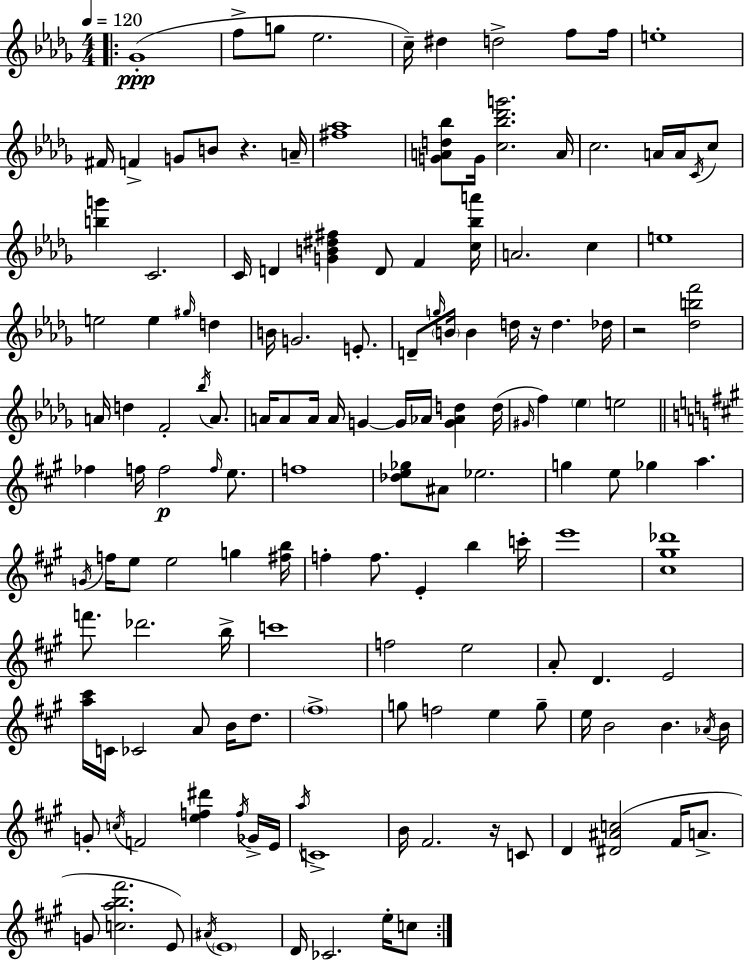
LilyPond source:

{
  \clef treble
  \numericTimeSignature
  \time 4/4
  \key bes \minor
  \tempo 4 = 120
  \repeat volta 2 { \bar ".|:" ges'1-.(\ppp | f''8-> g''8 ees''2. | c''16--) dis''4 d''2-> f''8 f''16 | e''1-. | \break fis'16 f'4-> g'8 b'8 r4. a'16-- | <fis'' aes''>1 | <g' a' d'' bes''>8 g'16 <c'' bes'' des''' g'''>2. a'16 | c''2. a'16 a'16 \acciaccatura { c'16 } c''8 | \break <b'' g'''>4 c'2. | c'16 d'4 <g' b' dis'' fis''>4 d'8 f'4 <c'' bes'' a'''>16 | a'2. c''4 | e''1 | \break e''2 e''4 \grace { gis''16 } d''4 | b'16 g'2. e'8.-. | d'8-- \grace { g''16 } \parenthesize b'16 b'4 d''16 r16 d''4. des''16 | r2 <des'' b'' f'''>2 | \break a'16 d''4 f'2-. \acciaccatura { bes''16 } a'8. | a'16 a'8 a'16 a'16 g'4~ g'16 aes'16 <g' aes' d''>4 d''16( | \grace { gis'16 } f''4) \parenthesize ees''4 e''2 | \bar "||" \break \key a \major fes''4 f''16 f''2\p \grace { f''16 } e''8. | f''1 | <des'' e'' ges''>8 ais'8 ees''2. | g''4 e''8 ges''4 a''4. | \break \acciaccatura { g'16 } f''16 e''8 e''2 g''4 <fis'' b''>16 | f''4-. f''8. e'4-. b''4 c'''16-. | e'''1 | <cis'' gis'' des'''>1 | \break f'''8. des'''2. b''16-> | c'''1 | f''2 e''2 | a'8-. d'4. e'2 | \break <a'' cis'''>16 c'16 ces'2 a'8 b'16 d''8. | \parenthesize fis''1-> | g''8 f''2 e''4 g''8-- | e''16 b'2 b'4. \acciaccatura { aes'16 } b'16 | \break g'8-. \acciaccatura { c''16 } f'2 <e'' f'' dis'''>4 \acciaccatura { f''16 } ges'16-> e'16 | \acciaccatura { a''16 } c'1-> | b'16 fis'2. r16 c'8 | d'4 <dis' ais' c''>2( fis'16 a'8.-> | \break g'8 <c'' a'' b'' fis'''>2. e'8) | \acciaccatura { ais'16 } \parenthesize e'1 | d'16 ces'2. e''16-. c''8 | }
}